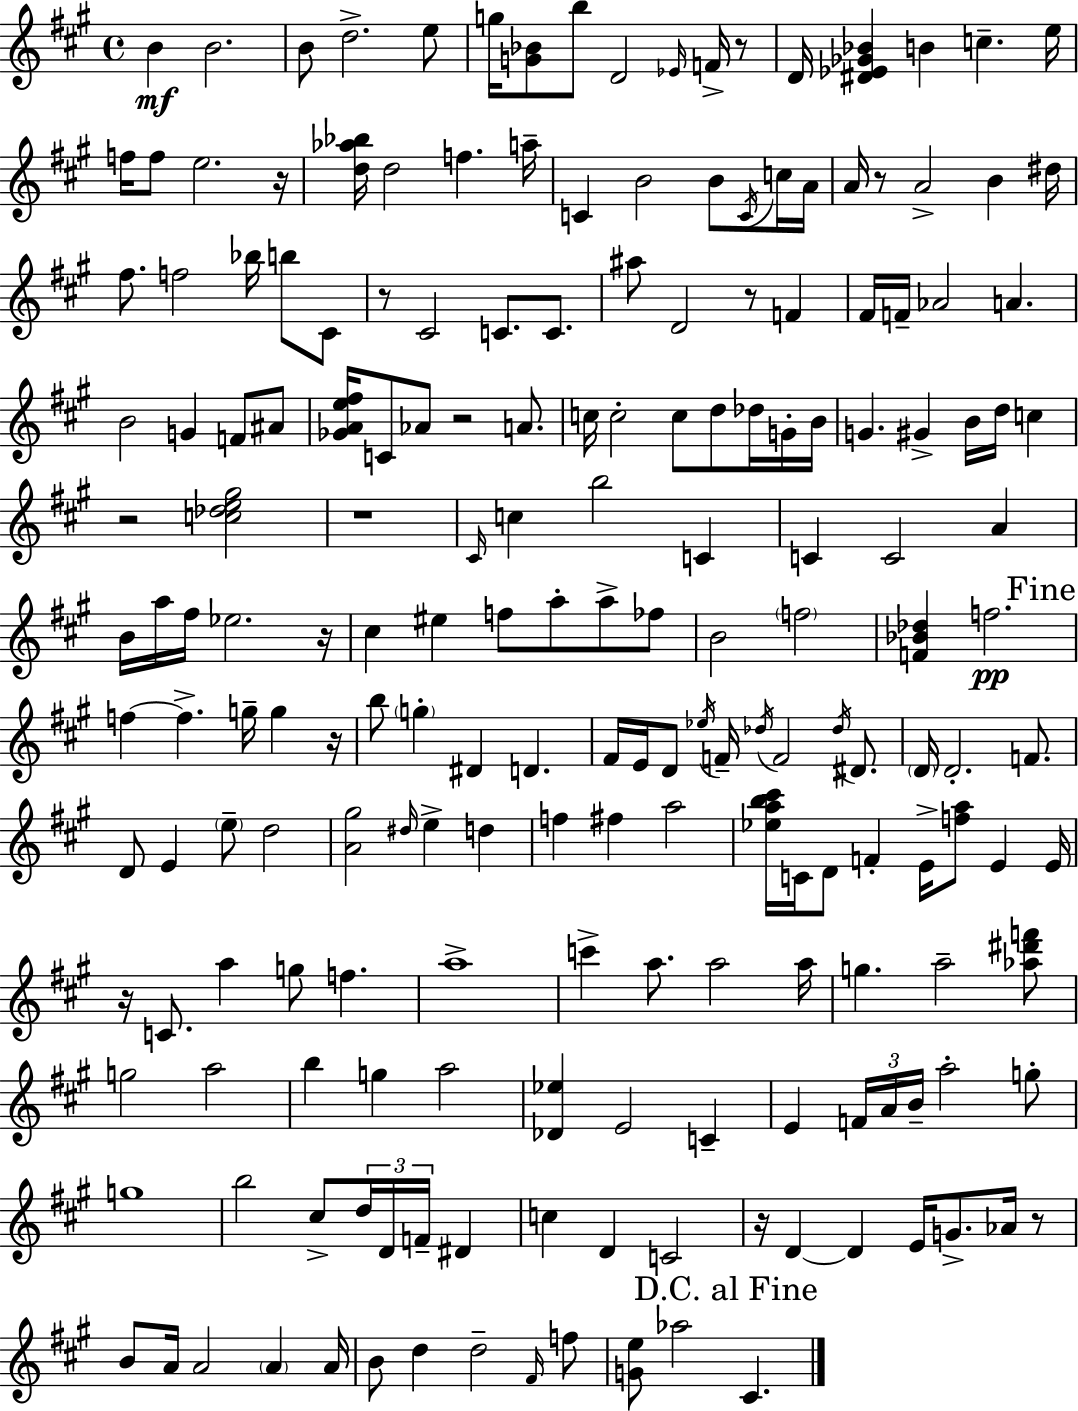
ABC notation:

X:1
T:
M:C
L:1/8
K:A
!mf!B2 B6 | B !accent!d6 e | =g/2 [=G_B] =b D4 {_E/2} !accent!=F/2 z | D/2 [^D_E_G_B]2 =B2 !tenuto!=c3 =e/2 |
=f/2 =f e6 z/2 | [d_a_b]/2 d4 =f3 !tenuto!=a/2 | =C2 B4 B {/=C/2} =c/2 A/2 | A/2 z !accent!A4 B2 ^d/2 |
f3/2 =f4 _b/2 =b C | z C4 =C3/2 =C3/2 | ^a D4 z =F2 | F/2 !tenuto!=F/2 _A4 =A3 |
B4 =G2 =F ^A | [_GAef]/2 =C _A z4 =A3/2 | =c/2 .=c4 =c d _d/2 .=G/2 B/2 | =G3 !accent!^G2 B/2 d/2 =c2 |
z4 [=c_deg]4 | z8 | {C/2} =c2 b4 =C2 | =C2 =C4 A2 |
B/2 a/2 f/2 _e6 z/2 | c2 ^e2 =f .a !accent!a _f | B4 =f4 | [=F_B_d]2 !pp!=f6 "^Fine"|
=f2- !accent!=f3 !tenuto!=g/2 =g2 z/2 | b .=g2 ^D2 =D3 | F/2 E/2 D {/_e/2} !tenuto!=F/2 {/_d/2} =F4 {/_d/2} ^D3/2 | D/2 .D6 =F3/2 |
D E2 !tenuto!e d4 | [Ag]4 {^d/2} !accent!e2 =d2 | =f2 ^f2 a4 | [_eabc']/2 =C/2 D .=F2 !accent!=E/2 [=fa] =E2 =E/2 |
z/2 =C3/2 a2 =g =f3 | !accent!a8 | !accent!=c'2 a3/2 a4 a/2 | =g3 !tenuto!a4 [_a^d'=f'] |
=g4 a4 | b2 =g2 a4 | [_D_e]2 =E4 !tenuto!=C2 | E2 (3=F/2 A/2 !tenuto!B/2 .a4 .=g |
=g8 | b4 !accent!c (3d/2 D/2 !tenuto!=F/2 ^D2 | =c2 D2 =C4 | z/2 D2- D2 E/2 !accent!=G3/2 _A/2 z |
B A/2 A4 A2 A/2 | B d2 !tenuto!d4 {F/2} =f | [=Ge] _a4 C3 "^D.C. al Fine"|]